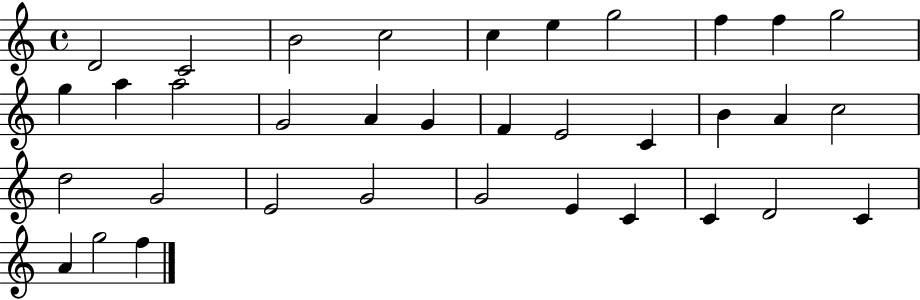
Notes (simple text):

D4/h C4/h B4/h C5/h C5/q E5/q G5/h F5/q F5/q G5/h G5/q A5/q A5/h G4/h A4/q G4/q F4/q E4/h C4/q B4/q A4/q C5/h D5/h G4/h E4/h G4/h G4/h E4/q C4/q C4/q D4/h C4/q A4/q G5/h F5/q